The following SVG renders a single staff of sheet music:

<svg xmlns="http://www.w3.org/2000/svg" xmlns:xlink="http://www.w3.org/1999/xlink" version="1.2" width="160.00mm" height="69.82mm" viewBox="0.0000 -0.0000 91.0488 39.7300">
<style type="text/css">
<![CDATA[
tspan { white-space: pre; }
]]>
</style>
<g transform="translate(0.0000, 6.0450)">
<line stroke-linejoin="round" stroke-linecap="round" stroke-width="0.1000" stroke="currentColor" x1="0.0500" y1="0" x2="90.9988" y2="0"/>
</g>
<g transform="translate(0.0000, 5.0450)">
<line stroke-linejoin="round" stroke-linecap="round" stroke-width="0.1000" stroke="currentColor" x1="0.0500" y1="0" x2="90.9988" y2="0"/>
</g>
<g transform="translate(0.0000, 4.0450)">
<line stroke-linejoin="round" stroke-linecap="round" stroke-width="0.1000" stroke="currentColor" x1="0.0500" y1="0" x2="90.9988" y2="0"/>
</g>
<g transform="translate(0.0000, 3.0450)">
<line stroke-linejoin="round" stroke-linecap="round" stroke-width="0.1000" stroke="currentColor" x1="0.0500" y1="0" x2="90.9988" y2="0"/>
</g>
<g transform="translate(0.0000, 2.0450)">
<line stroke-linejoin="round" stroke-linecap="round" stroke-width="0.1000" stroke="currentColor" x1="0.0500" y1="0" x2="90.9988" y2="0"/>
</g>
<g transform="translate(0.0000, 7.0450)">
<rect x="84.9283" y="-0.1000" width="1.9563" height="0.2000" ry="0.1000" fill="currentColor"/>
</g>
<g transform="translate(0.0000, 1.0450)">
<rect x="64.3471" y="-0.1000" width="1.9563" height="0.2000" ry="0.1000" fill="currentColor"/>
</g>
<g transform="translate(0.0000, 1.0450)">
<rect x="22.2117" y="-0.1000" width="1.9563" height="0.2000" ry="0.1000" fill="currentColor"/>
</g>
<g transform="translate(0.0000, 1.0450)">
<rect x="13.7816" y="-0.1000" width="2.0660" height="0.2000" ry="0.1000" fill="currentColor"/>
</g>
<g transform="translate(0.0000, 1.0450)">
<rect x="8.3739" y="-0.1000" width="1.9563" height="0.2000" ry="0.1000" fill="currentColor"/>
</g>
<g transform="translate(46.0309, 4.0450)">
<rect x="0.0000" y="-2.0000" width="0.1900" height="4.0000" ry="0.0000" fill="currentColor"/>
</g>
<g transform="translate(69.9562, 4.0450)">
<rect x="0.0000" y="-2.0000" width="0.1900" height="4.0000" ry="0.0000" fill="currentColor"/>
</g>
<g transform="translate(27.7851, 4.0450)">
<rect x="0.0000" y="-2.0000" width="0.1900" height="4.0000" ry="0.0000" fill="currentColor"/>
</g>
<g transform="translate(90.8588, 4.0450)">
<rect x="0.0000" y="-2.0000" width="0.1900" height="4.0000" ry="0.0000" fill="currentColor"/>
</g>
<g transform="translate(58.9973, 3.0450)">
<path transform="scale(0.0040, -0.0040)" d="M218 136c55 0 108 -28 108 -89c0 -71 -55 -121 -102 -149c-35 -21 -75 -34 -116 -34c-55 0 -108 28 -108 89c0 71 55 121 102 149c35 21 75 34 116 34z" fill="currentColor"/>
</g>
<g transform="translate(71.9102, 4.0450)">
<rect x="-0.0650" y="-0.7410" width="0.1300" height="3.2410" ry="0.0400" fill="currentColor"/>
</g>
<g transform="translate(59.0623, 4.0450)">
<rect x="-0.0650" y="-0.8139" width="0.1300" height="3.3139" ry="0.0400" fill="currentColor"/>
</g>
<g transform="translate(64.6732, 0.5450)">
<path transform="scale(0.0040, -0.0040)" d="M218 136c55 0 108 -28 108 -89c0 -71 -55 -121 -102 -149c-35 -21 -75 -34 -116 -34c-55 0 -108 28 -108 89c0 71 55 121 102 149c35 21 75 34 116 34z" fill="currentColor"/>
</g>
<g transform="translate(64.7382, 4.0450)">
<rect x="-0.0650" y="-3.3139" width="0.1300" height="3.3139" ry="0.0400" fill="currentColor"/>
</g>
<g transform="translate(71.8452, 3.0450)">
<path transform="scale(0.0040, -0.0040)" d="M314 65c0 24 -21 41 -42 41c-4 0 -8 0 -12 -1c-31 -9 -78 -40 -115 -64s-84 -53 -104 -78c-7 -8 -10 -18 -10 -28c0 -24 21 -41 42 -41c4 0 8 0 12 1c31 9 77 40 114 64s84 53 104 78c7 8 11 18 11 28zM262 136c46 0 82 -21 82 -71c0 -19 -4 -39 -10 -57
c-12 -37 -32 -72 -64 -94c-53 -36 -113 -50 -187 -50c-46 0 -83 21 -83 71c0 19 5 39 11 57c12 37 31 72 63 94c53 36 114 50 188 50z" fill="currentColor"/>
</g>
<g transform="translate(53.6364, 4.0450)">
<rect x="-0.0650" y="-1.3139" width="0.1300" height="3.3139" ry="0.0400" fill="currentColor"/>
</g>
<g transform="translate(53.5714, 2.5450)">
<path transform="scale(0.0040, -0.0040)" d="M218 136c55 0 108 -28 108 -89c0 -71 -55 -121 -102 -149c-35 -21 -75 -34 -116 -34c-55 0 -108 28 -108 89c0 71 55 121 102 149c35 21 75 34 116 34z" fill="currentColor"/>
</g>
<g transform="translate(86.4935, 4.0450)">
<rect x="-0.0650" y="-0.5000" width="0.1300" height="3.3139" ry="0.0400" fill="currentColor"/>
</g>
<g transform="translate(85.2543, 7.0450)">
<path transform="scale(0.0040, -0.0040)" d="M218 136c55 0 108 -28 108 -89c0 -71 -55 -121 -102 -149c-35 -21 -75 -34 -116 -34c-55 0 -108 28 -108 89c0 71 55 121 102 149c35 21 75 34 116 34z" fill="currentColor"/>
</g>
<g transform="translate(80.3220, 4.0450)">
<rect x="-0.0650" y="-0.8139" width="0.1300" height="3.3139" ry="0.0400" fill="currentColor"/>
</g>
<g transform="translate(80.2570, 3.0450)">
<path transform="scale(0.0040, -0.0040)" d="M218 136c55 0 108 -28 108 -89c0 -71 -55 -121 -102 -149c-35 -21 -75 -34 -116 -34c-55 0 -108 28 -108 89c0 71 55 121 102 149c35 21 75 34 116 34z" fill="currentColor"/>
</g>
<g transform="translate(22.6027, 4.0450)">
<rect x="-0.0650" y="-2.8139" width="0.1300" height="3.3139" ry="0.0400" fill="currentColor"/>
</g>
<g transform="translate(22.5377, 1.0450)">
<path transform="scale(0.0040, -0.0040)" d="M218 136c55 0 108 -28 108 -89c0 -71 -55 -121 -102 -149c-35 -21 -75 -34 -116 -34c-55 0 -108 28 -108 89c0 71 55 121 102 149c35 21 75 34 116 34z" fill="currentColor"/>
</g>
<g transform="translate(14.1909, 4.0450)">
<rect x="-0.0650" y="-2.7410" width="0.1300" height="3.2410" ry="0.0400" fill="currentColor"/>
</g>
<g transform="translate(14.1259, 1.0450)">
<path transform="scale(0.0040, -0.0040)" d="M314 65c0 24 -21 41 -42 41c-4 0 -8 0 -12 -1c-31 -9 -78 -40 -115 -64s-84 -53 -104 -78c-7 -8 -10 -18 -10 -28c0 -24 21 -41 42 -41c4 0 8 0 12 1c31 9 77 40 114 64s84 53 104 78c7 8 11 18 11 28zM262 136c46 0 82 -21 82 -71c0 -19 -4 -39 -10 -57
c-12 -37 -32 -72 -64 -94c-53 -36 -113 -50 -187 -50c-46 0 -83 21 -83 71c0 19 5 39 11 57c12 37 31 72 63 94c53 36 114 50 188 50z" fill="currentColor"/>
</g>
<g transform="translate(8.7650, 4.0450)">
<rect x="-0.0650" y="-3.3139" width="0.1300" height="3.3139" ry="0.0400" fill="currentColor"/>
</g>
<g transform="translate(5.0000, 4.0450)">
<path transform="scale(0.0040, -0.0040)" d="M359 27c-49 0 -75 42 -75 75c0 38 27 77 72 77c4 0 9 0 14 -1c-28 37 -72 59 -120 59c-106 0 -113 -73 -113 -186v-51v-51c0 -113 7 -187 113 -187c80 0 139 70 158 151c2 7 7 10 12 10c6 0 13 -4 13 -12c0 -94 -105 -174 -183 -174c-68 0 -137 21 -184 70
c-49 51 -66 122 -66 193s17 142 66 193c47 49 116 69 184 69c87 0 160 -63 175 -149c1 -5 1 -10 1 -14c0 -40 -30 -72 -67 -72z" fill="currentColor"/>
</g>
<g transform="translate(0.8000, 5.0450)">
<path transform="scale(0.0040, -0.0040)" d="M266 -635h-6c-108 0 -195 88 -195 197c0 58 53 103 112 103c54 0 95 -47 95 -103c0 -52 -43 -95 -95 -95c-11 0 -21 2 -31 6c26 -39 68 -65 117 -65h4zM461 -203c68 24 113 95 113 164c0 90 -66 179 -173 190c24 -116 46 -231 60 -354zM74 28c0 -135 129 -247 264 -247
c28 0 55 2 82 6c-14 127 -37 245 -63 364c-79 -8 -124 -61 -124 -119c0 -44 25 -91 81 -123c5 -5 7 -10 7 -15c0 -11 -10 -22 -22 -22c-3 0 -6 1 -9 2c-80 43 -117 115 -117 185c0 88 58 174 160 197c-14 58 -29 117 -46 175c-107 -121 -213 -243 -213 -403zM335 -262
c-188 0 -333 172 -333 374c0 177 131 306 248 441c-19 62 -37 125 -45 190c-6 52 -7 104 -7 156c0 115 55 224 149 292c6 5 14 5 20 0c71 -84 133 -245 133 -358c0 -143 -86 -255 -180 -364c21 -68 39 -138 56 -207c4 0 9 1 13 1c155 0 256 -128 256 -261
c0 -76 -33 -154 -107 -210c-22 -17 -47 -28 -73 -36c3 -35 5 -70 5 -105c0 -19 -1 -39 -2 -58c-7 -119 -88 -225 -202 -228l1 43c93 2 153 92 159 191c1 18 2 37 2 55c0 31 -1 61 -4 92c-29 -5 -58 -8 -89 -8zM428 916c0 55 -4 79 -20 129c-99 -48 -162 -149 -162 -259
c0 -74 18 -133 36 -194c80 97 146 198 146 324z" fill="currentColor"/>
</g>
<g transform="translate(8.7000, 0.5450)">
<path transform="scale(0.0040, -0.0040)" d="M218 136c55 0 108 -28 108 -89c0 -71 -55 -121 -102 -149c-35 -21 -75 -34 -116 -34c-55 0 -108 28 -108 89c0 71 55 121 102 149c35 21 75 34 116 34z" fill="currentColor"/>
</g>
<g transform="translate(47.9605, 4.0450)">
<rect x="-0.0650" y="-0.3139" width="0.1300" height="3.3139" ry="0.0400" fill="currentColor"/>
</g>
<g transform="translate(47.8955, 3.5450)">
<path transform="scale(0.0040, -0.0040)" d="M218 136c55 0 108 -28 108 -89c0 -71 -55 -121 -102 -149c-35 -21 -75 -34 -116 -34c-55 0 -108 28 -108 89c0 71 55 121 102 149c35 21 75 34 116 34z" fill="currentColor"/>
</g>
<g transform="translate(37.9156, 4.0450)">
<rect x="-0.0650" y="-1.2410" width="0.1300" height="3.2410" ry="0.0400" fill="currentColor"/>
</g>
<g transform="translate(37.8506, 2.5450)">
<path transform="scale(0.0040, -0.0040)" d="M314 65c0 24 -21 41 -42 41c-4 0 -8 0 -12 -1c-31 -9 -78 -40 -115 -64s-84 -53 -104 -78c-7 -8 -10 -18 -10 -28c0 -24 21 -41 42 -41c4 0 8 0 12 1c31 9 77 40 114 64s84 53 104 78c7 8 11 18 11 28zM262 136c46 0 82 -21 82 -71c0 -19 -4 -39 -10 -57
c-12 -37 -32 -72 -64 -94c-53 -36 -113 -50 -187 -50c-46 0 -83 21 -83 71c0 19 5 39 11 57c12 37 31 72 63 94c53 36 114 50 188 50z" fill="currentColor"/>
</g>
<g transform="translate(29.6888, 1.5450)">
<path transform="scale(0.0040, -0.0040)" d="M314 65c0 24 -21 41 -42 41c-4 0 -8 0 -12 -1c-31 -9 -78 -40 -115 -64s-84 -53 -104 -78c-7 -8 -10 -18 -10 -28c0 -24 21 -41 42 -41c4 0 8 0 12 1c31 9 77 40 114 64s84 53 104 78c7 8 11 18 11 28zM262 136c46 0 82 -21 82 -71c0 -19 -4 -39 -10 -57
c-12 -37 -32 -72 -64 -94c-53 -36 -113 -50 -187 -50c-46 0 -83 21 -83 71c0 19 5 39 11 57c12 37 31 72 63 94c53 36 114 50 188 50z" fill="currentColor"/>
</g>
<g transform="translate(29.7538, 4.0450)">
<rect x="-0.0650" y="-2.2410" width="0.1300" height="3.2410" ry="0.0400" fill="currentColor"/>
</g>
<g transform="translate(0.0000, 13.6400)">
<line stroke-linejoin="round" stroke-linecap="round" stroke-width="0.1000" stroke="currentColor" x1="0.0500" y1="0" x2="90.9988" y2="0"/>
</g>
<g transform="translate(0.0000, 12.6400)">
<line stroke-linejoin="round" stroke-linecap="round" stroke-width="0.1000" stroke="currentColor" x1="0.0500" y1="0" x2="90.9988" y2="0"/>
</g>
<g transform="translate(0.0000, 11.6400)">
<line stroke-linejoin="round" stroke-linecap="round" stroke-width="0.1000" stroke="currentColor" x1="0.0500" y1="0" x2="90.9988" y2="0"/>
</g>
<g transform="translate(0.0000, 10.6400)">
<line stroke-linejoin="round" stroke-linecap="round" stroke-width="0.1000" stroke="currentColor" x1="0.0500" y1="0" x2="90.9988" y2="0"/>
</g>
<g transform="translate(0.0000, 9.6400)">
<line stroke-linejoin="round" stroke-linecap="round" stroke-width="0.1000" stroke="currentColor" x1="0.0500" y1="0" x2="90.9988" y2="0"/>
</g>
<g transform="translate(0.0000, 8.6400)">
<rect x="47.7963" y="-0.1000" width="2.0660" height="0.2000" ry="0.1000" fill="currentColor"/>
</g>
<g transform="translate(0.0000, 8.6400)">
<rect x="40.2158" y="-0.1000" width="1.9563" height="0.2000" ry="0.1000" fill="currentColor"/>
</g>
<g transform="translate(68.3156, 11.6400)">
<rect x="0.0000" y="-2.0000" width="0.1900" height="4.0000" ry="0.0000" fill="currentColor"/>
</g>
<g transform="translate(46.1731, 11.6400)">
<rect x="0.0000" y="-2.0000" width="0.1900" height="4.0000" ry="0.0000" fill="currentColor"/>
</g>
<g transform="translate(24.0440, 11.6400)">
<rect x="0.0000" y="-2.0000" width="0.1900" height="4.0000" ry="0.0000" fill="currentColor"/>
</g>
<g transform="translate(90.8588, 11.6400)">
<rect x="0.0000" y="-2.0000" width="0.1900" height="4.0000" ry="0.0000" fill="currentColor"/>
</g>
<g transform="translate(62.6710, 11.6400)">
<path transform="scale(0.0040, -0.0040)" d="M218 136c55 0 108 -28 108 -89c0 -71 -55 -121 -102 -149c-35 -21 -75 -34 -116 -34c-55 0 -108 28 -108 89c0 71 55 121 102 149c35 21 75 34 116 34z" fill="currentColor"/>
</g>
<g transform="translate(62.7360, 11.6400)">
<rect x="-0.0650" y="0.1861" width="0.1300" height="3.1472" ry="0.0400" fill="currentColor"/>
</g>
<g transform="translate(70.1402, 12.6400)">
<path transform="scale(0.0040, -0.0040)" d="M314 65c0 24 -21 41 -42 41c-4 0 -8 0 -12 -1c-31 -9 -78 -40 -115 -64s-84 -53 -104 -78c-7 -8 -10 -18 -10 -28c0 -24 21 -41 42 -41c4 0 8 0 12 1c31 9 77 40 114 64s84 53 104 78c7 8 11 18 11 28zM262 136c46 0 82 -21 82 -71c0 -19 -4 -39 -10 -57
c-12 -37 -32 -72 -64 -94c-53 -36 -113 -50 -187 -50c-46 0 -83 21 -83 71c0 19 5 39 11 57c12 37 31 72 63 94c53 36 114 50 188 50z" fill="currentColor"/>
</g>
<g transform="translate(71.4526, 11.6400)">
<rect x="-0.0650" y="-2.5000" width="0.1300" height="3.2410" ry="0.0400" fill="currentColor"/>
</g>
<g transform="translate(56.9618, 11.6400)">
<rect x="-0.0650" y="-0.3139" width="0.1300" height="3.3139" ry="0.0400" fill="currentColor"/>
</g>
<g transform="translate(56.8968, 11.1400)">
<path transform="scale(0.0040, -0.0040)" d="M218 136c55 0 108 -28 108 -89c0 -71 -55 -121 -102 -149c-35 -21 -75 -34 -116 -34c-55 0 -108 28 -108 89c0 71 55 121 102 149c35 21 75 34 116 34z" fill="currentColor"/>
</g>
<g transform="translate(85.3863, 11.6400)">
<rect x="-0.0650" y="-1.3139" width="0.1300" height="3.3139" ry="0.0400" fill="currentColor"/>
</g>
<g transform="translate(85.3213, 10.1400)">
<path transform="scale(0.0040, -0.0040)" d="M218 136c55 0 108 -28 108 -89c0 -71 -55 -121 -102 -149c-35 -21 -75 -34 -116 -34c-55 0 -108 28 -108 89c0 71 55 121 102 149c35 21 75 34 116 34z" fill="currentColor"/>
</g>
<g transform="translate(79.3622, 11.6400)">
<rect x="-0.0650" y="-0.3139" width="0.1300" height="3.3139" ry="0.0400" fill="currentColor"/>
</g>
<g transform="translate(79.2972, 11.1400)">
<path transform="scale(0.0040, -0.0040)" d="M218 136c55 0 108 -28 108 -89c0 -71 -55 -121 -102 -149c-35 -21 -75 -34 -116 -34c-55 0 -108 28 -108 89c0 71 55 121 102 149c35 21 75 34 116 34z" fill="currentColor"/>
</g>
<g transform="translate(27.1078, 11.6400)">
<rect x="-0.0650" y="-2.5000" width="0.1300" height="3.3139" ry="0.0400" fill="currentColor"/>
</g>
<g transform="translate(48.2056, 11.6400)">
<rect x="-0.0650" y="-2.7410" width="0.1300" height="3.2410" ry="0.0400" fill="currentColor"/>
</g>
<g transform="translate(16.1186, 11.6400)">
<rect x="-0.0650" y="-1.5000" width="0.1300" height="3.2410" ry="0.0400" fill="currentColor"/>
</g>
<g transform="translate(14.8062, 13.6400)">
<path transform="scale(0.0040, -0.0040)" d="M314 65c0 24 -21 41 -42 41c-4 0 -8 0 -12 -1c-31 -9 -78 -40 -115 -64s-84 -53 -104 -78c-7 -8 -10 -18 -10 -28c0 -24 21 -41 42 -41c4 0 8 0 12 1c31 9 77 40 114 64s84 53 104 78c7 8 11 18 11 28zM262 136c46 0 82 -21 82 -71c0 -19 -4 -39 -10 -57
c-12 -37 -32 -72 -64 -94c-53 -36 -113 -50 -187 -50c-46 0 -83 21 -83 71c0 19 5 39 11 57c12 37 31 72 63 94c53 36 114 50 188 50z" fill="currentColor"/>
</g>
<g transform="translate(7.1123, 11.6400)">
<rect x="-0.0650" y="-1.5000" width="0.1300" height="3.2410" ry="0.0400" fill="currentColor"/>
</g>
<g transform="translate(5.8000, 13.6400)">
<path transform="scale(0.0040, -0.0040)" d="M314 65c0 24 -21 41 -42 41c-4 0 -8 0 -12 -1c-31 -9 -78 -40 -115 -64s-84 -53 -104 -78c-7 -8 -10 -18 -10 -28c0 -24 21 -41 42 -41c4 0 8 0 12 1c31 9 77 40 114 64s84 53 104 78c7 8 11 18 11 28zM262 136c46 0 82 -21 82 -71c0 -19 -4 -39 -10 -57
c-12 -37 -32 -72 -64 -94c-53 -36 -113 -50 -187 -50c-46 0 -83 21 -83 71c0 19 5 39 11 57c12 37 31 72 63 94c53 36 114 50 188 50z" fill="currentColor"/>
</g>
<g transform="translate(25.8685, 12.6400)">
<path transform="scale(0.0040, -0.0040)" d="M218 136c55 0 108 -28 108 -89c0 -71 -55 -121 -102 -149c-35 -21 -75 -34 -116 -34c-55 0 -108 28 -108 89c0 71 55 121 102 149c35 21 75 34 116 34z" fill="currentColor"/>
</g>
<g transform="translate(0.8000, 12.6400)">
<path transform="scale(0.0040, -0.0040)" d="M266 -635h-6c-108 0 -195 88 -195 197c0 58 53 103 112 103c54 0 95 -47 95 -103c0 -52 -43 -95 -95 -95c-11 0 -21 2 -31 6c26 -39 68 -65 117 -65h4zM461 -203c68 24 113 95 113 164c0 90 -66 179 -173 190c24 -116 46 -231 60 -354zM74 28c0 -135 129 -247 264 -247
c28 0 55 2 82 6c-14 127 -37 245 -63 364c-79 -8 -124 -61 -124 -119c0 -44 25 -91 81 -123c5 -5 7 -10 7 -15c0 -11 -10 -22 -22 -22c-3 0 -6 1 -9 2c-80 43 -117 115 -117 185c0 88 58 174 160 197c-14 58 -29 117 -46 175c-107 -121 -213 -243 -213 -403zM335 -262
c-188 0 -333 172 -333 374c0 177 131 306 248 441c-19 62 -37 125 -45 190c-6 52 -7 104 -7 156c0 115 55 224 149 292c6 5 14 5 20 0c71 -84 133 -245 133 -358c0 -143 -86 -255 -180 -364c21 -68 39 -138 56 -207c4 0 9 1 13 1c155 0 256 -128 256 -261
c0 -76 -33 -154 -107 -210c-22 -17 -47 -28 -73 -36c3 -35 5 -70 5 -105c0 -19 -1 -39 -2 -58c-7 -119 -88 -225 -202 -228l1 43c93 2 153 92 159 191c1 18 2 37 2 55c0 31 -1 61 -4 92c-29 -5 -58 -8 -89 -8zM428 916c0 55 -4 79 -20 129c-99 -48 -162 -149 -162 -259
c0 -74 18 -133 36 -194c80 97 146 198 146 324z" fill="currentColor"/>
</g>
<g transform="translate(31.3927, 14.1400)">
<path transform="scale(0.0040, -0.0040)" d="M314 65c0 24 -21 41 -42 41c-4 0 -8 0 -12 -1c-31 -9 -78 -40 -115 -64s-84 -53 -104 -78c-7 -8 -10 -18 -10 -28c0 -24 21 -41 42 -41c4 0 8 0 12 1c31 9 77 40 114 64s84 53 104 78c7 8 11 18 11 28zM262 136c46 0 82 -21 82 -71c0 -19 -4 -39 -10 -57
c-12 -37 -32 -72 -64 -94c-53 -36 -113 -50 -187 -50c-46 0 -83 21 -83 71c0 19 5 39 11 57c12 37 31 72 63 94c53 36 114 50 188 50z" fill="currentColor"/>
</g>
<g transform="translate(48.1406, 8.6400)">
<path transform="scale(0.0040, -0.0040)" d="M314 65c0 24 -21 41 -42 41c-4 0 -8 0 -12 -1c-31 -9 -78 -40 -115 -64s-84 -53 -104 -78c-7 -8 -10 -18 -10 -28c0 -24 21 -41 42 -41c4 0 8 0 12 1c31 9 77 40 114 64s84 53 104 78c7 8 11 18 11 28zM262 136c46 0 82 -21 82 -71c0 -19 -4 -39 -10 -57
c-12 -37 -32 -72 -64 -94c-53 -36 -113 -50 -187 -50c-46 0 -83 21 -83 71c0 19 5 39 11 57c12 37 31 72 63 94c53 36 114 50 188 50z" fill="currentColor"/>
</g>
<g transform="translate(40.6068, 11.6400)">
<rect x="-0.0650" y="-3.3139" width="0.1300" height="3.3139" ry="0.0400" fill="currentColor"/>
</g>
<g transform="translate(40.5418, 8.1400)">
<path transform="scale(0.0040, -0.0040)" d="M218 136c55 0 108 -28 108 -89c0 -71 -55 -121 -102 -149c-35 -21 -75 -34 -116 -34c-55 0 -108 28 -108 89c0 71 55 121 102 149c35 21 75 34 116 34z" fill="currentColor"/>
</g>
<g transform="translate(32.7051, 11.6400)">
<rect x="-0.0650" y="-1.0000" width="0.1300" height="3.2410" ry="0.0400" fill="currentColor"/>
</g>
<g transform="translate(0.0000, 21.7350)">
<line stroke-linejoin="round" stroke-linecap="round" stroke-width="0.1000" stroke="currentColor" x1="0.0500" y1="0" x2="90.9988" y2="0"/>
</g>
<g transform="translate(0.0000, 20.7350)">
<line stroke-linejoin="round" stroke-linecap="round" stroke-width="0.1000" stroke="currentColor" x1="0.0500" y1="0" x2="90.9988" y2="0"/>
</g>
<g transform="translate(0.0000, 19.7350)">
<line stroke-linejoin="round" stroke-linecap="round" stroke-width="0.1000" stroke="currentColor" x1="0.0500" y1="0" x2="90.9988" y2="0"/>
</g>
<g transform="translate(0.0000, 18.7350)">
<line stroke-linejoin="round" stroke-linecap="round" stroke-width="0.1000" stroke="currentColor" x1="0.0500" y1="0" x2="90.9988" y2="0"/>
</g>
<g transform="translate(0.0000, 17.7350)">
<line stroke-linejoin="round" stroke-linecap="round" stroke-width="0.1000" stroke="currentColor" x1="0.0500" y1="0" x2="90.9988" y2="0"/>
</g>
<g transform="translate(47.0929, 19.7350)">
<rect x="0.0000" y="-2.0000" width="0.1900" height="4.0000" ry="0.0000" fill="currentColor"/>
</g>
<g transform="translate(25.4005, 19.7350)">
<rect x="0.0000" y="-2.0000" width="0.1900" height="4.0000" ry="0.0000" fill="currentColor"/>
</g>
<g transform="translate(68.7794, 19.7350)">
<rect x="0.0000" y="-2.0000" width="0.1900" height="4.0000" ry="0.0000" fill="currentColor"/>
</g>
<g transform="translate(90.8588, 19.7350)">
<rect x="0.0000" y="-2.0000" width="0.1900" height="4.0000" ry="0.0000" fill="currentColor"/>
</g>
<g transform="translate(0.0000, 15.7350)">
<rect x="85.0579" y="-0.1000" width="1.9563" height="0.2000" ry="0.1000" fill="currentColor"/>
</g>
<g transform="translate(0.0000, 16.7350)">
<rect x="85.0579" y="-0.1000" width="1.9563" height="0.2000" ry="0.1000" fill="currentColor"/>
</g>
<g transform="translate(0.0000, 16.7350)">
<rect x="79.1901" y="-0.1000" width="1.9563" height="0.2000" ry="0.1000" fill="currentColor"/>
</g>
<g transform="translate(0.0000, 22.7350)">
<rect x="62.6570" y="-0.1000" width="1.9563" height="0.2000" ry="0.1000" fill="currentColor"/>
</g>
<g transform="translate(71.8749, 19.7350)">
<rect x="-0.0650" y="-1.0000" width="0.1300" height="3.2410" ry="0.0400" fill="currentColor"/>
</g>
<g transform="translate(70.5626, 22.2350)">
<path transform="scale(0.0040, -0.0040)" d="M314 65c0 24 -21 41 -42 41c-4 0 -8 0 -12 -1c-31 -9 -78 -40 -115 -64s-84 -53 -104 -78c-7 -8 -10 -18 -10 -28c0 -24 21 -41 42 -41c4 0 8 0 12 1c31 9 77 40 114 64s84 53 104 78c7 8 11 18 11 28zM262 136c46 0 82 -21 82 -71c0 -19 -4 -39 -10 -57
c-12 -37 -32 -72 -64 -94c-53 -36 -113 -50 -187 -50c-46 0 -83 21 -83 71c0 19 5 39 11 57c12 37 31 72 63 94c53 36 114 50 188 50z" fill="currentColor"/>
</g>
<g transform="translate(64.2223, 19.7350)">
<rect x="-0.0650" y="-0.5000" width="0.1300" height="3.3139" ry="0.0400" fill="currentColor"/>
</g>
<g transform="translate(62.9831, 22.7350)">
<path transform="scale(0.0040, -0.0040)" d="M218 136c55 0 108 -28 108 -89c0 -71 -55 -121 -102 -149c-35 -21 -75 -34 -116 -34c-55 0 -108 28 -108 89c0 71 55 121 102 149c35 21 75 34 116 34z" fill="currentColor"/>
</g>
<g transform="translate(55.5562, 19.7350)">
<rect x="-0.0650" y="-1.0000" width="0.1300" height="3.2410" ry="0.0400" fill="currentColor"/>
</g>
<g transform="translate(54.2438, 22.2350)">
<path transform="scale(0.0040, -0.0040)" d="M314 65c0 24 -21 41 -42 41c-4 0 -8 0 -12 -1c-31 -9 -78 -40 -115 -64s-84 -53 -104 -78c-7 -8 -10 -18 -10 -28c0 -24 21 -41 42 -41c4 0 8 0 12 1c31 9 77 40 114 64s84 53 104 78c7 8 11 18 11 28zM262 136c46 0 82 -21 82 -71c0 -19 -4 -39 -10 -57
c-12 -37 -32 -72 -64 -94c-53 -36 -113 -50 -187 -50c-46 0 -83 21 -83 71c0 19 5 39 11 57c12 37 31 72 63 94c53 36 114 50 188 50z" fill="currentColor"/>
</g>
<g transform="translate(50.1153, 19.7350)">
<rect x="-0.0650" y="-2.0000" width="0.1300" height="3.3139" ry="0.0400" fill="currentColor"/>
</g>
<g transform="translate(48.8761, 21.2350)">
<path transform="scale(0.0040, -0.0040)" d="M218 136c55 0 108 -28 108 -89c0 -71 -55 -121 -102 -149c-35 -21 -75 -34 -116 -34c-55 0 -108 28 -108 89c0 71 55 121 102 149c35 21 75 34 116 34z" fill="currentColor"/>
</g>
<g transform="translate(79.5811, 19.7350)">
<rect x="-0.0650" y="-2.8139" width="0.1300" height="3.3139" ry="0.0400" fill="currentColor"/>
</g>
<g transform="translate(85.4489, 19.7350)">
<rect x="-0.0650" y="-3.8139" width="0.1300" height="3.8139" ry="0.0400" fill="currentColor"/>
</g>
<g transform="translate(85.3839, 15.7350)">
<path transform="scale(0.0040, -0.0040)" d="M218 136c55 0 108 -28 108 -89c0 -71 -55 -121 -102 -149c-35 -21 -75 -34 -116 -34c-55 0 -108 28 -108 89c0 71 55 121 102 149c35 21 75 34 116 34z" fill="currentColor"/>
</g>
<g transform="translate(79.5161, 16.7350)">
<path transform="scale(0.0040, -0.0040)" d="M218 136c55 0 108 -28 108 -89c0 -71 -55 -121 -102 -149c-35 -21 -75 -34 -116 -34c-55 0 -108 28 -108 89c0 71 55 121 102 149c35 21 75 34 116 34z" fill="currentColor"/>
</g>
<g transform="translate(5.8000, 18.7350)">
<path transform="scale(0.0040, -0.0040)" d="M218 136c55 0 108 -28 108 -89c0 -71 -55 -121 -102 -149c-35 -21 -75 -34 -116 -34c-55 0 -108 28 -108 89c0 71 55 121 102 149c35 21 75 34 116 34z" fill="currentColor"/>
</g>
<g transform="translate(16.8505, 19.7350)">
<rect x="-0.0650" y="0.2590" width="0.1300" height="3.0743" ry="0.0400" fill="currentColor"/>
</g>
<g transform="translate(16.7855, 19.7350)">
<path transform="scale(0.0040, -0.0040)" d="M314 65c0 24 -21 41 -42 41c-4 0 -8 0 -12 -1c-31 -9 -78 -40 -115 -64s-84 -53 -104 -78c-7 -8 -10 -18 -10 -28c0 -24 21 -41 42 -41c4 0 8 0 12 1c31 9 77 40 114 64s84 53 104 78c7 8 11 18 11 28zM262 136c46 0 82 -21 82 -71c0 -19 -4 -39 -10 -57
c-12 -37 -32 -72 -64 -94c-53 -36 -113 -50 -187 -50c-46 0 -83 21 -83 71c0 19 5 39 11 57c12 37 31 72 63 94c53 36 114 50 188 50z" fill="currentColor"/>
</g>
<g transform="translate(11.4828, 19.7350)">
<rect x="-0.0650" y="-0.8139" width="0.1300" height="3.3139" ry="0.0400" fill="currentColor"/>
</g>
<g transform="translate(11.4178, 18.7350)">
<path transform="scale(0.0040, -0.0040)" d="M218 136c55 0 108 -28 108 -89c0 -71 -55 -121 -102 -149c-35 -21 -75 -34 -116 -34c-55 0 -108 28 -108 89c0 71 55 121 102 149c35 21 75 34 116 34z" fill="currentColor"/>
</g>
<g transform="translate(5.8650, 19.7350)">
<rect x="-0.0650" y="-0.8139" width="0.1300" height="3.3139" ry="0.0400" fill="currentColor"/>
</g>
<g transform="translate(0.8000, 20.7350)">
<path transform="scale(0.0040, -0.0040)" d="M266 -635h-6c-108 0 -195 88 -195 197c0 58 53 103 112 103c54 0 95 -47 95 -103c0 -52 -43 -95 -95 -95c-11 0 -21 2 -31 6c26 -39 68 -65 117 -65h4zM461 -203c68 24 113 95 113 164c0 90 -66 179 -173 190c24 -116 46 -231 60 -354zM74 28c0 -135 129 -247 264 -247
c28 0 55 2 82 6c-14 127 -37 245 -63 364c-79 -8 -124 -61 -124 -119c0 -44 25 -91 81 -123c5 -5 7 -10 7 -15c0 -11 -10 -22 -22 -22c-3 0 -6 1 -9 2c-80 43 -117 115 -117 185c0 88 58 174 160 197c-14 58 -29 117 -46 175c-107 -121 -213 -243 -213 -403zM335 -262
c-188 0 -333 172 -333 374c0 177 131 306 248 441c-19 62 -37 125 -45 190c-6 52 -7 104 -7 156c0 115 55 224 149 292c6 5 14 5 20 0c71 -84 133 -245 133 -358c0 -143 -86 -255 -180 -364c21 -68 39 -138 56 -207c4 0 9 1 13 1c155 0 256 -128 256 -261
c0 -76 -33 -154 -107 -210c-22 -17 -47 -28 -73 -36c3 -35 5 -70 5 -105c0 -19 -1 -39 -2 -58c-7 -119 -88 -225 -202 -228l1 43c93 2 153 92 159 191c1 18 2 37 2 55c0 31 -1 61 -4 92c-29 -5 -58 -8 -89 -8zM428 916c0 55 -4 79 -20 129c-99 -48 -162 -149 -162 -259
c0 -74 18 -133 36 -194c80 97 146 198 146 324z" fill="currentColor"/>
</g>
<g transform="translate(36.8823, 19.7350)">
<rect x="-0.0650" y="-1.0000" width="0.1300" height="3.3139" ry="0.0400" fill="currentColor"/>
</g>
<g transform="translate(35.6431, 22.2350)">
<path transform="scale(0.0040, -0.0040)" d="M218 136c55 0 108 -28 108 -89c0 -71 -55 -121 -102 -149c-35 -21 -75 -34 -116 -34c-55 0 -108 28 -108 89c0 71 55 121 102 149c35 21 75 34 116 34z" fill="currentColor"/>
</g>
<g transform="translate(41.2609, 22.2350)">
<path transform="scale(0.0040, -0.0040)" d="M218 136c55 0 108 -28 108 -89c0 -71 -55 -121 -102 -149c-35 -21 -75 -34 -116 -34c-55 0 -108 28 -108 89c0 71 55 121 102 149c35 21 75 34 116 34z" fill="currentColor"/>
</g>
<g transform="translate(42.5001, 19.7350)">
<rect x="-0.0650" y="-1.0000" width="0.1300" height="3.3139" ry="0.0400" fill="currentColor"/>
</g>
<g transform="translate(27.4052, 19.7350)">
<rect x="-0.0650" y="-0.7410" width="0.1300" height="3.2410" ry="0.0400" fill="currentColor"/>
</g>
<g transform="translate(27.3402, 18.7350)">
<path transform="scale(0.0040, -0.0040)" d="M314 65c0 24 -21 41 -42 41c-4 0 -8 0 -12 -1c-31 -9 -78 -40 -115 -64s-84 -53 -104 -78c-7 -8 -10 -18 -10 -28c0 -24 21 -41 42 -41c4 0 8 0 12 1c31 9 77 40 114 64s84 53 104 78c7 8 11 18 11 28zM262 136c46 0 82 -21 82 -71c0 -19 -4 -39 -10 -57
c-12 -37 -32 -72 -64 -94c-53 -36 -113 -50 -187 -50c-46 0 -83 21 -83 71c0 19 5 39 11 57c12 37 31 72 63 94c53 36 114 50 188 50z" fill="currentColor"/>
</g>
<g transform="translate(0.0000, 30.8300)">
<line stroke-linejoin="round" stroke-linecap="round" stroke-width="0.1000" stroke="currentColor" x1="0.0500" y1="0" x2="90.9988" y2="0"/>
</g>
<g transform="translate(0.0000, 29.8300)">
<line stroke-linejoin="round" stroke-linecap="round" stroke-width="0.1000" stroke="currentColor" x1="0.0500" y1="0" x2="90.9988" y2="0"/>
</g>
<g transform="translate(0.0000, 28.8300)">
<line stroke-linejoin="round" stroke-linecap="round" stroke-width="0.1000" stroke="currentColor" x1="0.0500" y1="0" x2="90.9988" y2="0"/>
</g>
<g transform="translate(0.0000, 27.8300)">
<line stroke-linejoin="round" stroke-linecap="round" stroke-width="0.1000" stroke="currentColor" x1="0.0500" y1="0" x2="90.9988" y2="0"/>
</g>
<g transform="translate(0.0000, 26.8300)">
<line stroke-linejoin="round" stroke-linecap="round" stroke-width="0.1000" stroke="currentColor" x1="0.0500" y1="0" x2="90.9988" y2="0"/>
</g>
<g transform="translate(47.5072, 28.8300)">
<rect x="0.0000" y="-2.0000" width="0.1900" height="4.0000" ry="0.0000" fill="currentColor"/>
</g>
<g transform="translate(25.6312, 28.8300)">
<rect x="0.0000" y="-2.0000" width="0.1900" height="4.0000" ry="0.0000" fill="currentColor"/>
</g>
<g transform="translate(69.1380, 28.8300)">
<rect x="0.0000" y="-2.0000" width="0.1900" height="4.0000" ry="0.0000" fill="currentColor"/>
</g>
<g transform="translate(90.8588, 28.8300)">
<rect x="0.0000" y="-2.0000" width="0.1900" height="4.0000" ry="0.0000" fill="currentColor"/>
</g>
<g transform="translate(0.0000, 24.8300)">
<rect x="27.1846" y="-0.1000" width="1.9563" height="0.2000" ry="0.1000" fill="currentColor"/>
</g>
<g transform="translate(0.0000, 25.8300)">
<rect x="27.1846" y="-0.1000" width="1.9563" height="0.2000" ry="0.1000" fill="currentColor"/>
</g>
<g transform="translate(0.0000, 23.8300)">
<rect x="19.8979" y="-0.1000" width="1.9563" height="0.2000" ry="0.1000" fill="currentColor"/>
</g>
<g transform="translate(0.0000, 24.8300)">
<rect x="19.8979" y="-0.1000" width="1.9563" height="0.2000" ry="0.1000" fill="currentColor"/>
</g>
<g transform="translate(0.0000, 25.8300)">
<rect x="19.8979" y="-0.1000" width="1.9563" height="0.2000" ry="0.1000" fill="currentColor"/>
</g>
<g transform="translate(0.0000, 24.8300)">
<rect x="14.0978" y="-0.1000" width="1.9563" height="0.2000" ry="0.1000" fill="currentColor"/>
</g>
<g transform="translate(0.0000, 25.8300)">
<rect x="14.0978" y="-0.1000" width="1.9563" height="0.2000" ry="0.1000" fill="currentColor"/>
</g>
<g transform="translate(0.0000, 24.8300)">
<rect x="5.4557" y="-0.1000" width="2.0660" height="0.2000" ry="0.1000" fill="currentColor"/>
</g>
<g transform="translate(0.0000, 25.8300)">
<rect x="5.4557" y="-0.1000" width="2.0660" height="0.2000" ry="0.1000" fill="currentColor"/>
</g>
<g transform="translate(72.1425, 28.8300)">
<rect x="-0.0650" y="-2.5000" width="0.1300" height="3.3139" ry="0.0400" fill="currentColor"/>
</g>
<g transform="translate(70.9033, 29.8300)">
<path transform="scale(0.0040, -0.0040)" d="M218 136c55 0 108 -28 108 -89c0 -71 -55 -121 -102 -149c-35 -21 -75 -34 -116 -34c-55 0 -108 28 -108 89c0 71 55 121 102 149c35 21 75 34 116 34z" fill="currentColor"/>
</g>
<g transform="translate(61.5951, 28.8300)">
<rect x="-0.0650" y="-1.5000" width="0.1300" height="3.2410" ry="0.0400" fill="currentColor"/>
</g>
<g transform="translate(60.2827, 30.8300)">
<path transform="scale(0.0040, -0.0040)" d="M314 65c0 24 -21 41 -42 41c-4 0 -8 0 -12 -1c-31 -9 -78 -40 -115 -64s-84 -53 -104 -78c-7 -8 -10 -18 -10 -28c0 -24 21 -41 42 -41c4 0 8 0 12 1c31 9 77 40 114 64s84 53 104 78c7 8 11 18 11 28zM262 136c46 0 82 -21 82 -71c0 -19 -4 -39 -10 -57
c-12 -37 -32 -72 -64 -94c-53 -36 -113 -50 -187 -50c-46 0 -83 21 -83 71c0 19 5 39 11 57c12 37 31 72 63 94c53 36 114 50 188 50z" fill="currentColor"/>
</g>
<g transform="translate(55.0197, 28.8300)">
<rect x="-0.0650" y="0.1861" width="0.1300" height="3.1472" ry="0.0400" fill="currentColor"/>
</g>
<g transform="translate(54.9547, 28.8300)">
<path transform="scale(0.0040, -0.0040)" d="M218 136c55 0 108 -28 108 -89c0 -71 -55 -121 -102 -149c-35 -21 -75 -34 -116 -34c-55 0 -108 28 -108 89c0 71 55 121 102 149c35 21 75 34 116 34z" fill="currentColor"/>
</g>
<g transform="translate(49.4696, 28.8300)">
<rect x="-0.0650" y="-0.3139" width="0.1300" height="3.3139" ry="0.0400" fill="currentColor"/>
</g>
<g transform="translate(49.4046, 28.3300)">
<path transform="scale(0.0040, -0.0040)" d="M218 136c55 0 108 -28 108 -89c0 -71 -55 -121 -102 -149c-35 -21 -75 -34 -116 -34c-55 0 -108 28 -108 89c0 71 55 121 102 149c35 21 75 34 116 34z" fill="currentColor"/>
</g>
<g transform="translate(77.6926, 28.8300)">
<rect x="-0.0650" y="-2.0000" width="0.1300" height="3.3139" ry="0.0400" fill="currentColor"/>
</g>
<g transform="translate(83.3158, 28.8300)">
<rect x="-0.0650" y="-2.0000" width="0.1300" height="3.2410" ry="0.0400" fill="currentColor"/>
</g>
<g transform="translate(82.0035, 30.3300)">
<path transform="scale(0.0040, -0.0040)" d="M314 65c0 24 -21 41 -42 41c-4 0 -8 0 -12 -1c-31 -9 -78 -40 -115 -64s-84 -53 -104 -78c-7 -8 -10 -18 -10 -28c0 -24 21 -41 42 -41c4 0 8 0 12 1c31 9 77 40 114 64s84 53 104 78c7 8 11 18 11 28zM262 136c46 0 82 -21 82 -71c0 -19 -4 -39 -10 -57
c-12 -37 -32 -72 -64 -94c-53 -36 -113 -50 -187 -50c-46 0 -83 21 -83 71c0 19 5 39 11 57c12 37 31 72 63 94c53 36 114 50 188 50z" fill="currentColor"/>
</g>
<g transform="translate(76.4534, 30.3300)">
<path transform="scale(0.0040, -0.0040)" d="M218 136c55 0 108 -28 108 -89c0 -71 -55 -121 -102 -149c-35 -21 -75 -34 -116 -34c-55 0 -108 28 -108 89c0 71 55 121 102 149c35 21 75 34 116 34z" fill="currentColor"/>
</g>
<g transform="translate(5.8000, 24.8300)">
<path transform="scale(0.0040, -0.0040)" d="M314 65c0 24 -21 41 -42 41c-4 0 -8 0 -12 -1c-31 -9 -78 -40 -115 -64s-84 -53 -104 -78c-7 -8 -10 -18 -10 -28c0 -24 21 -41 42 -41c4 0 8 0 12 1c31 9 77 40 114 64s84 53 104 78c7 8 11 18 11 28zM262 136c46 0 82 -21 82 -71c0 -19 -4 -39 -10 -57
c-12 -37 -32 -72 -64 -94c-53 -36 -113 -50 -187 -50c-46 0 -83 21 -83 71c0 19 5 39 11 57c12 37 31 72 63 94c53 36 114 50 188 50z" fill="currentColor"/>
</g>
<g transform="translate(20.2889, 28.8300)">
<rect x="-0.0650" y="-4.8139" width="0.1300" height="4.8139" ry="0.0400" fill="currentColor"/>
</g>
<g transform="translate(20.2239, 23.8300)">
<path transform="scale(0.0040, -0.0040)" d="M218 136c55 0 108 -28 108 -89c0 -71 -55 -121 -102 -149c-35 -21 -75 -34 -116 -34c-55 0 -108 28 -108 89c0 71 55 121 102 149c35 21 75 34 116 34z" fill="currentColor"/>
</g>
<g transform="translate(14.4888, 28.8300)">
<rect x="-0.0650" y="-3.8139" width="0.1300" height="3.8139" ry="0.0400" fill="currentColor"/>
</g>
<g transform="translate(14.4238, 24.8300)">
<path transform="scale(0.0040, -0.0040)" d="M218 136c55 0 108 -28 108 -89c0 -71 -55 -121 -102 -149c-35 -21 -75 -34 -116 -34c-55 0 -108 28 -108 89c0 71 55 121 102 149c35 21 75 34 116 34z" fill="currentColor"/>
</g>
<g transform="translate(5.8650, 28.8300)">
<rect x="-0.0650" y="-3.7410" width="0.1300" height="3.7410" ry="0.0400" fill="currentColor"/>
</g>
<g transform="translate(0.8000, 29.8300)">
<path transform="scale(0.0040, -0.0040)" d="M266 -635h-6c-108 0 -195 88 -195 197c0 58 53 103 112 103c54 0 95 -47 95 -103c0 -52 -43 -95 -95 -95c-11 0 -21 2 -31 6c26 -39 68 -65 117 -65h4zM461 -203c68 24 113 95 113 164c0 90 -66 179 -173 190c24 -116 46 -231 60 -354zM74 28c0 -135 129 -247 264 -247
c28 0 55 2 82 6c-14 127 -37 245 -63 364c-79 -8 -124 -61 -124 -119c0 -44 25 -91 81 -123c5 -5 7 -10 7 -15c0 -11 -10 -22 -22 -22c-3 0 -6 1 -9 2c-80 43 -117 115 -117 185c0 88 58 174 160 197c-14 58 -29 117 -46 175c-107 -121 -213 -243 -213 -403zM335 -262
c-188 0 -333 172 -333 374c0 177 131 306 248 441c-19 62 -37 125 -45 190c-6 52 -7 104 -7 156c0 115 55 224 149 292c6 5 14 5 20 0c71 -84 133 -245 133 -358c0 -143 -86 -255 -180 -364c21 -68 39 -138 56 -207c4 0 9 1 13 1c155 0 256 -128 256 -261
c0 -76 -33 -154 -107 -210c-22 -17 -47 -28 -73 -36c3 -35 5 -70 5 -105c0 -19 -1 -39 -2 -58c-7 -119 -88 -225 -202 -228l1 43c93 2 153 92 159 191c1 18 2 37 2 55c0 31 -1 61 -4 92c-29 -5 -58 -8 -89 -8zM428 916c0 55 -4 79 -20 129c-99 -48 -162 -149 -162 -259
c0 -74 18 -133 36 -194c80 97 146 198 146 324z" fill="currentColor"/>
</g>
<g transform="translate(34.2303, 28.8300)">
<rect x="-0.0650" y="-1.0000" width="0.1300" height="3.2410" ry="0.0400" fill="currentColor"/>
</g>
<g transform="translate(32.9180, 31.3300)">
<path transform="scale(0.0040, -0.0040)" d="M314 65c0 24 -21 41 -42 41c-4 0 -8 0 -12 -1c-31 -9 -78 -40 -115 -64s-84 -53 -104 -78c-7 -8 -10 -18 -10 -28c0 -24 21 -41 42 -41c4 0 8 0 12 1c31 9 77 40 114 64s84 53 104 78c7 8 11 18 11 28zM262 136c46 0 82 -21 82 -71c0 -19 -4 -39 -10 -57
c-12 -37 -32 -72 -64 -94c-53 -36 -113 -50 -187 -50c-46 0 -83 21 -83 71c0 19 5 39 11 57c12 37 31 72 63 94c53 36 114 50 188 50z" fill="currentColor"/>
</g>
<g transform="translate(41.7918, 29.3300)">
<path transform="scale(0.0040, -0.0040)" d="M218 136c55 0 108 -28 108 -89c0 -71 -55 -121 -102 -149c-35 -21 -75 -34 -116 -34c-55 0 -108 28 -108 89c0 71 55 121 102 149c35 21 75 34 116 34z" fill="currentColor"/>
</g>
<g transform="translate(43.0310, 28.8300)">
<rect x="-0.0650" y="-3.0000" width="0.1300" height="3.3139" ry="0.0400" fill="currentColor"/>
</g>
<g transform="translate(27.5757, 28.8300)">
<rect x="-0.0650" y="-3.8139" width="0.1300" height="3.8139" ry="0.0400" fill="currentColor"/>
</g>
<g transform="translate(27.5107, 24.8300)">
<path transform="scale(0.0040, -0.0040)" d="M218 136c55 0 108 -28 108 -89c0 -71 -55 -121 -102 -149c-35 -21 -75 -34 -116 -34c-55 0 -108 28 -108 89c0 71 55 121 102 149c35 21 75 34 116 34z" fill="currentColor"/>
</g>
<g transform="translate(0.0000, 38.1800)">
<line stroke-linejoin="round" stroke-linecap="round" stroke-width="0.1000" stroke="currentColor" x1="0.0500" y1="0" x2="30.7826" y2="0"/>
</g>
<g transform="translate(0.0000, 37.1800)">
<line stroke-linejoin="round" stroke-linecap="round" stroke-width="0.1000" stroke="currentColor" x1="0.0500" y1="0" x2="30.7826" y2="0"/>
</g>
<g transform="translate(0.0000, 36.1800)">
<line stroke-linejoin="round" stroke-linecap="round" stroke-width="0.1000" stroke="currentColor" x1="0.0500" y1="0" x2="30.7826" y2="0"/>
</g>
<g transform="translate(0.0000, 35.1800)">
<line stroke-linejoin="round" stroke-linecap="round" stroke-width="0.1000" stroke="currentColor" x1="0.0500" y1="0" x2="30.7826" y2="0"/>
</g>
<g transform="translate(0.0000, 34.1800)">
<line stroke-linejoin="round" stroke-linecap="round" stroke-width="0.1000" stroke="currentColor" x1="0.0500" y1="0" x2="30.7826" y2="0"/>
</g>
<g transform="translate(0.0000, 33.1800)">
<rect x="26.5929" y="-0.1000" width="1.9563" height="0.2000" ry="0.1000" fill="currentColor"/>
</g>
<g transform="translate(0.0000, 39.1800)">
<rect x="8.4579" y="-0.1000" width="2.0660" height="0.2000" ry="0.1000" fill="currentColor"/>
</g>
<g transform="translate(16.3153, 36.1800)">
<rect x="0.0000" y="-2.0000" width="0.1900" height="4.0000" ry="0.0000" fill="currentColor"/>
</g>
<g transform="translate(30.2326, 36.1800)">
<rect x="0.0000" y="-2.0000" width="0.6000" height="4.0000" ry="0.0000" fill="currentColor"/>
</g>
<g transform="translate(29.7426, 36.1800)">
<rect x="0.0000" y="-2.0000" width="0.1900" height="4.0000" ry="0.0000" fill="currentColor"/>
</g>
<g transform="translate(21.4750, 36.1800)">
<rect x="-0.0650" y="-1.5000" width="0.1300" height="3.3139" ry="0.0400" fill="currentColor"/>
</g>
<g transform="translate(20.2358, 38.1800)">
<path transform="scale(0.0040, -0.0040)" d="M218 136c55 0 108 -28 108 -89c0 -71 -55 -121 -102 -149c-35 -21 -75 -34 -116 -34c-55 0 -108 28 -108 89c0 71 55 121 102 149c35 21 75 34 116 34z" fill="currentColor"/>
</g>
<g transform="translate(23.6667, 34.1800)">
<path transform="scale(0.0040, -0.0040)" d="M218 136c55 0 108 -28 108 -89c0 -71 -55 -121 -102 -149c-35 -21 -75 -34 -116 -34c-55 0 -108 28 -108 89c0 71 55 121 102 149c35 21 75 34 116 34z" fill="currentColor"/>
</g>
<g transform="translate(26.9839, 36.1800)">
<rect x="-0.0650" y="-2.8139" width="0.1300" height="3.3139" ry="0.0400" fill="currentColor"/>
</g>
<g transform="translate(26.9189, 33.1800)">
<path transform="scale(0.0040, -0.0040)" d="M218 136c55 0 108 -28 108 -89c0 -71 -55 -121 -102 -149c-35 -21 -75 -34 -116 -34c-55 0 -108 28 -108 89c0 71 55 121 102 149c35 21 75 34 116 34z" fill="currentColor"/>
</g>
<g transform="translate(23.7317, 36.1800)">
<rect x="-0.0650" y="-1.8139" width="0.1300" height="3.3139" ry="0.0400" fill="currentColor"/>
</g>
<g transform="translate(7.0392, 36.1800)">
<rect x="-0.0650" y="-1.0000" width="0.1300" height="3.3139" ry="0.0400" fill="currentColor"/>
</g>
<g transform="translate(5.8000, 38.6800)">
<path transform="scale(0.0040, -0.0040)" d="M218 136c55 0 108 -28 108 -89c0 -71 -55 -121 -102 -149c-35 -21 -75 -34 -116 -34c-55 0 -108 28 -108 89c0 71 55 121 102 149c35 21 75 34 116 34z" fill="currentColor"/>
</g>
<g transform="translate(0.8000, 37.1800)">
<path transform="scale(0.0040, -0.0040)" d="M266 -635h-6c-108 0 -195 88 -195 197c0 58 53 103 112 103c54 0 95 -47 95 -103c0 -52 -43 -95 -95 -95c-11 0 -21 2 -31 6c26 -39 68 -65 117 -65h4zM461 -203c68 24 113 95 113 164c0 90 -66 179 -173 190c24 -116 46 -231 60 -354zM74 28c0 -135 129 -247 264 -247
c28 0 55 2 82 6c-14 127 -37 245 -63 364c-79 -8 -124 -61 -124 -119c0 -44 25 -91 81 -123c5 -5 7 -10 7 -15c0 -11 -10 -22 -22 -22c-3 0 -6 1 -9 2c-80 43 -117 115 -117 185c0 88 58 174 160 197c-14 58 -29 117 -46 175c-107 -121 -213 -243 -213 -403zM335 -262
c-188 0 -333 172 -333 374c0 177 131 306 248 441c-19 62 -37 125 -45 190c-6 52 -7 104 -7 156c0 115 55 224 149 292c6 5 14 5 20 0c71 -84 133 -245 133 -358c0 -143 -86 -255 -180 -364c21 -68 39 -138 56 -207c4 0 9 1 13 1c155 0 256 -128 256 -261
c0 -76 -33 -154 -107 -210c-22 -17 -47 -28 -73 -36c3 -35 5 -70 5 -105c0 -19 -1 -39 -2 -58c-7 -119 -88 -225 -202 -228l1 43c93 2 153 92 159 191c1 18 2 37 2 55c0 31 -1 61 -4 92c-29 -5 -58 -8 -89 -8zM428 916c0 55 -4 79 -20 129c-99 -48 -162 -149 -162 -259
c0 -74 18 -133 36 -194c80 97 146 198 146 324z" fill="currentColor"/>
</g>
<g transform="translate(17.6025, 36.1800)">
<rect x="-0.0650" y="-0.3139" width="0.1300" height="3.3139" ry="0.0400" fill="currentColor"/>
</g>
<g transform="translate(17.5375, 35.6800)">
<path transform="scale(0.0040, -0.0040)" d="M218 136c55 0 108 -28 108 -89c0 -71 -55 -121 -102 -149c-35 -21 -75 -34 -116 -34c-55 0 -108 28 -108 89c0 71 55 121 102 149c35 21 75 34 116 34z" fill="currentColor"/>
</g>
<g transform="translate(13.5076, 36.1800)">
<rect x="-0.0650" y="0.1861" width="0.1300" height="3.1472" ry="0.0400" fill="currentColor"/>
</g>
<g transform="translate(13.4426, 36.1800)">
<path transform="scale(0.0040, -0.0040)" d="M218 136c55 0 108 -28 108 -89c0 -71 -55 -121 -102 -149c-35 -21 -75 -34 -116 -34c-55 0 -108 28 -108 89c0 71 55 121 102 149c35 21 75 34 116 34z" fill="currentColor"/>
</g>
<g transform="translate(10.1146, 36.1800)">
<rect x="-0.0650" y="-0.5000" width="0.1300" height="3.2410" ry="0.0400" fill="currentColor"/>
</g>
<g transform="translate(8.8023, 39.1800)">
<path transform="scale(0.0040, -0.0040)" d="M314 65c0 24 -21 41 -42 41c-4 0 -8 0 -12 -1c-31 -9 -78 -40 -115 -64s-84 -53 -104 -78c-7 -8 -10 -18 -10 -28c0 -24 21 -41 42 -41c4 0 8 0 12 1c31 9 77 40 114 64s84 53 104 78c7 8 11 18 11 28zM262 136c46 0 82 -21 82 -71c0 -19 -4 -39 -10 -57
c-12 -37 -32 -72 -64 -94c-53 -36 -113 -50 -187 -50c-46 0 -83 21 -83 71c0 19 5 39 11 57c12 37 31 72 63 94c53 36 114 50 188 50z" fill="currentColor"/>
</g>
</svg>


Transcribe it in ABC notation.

X:1
T:
M:C
L:1/8
K:C
b2 a4 a2 | g4 e4 | c2 e2 d2 b2 | d4 d2 C2 |
E4 E4 | G2 D4 b2 | a4 c2 B2 | G4 c2 e2 |
d2 d2 B4 | d4 D2 D2 | F2 D4 C2 | D4 a2 c'2 |
c'4 c'2 e'2 | c'2 D4 A2 | c2 B2 E4 | G2 F2 F4 |
D2 C4 B2 | c2 E2 f2 a2 |]